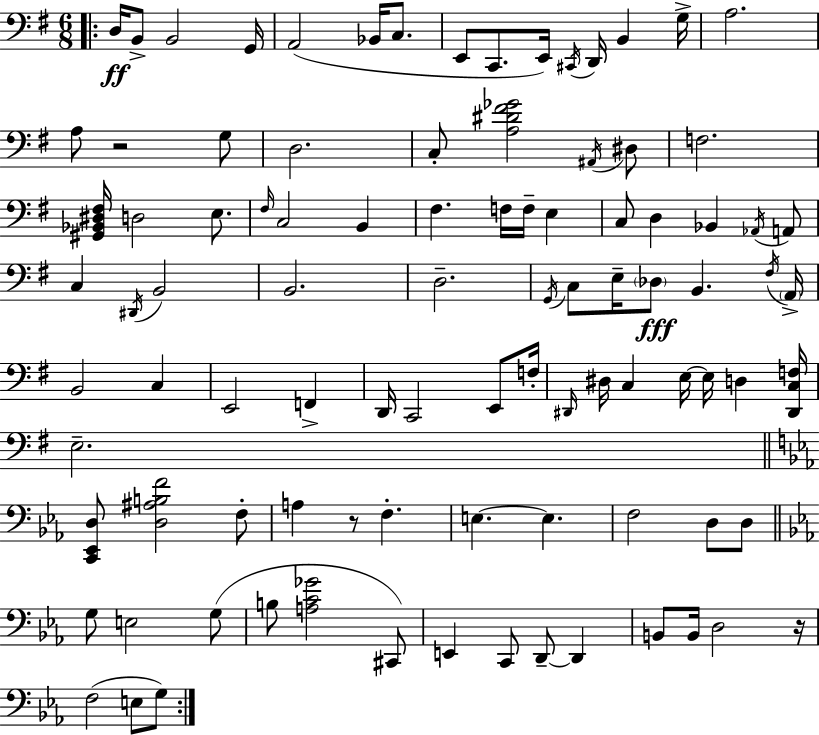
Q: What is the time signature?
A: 6/8